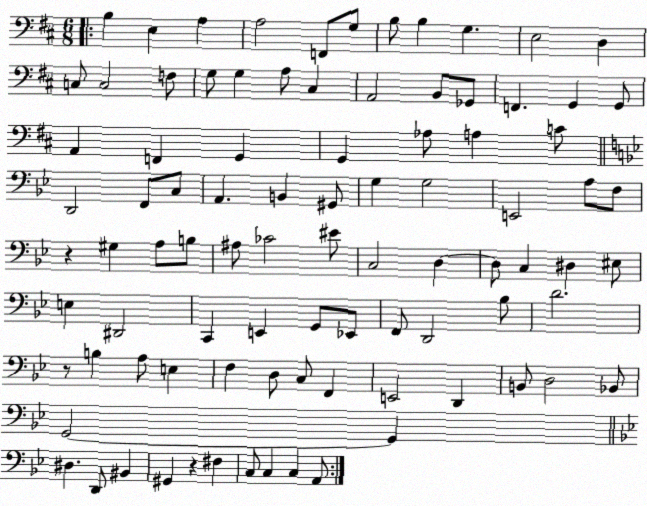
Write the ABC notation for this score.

X:1
T:
M:6/8
L:1/8
K:D clef=bass
|: B,2 E,2 A,2 | A,4 =F,, G, | B, B,2 G,3 | E,4 D,2 |
=C, =C,4 =F, | G, G,2 A, C,2 | A,,4 B,, _G,, | =F,,3 G,,2 G,, |
A,,2 =F,,2 G,,2 | G,,2 _A, =A,2 =C ||
K:Gm clef=bass
D,,4 F,, C, | A,,3 =B,,2 ^G,, | G,2 G,4 | =E,,4 A, F, |
z2 ^G,2 A, =B, | ^A, _C4 ^E | C,4 D,2- | D, C,2 ^D,2 ^E, |
=E,2 ^D,,4 | C,,2 =E,,2 G,, _E,, | F,, D,,4 B, | D6 |
z =B,2 A, =E,2 | F,2 D, C, F,,2 | =E,,4 D,,2 | =B,, D,4 _B,, |
G,,4- G,,2 ||
K:Bb clef=bass
^D,3 =D,, ^B,,2 | ^G,,2 z2 ^F,2 | C, C,2 C,2 A,, :|